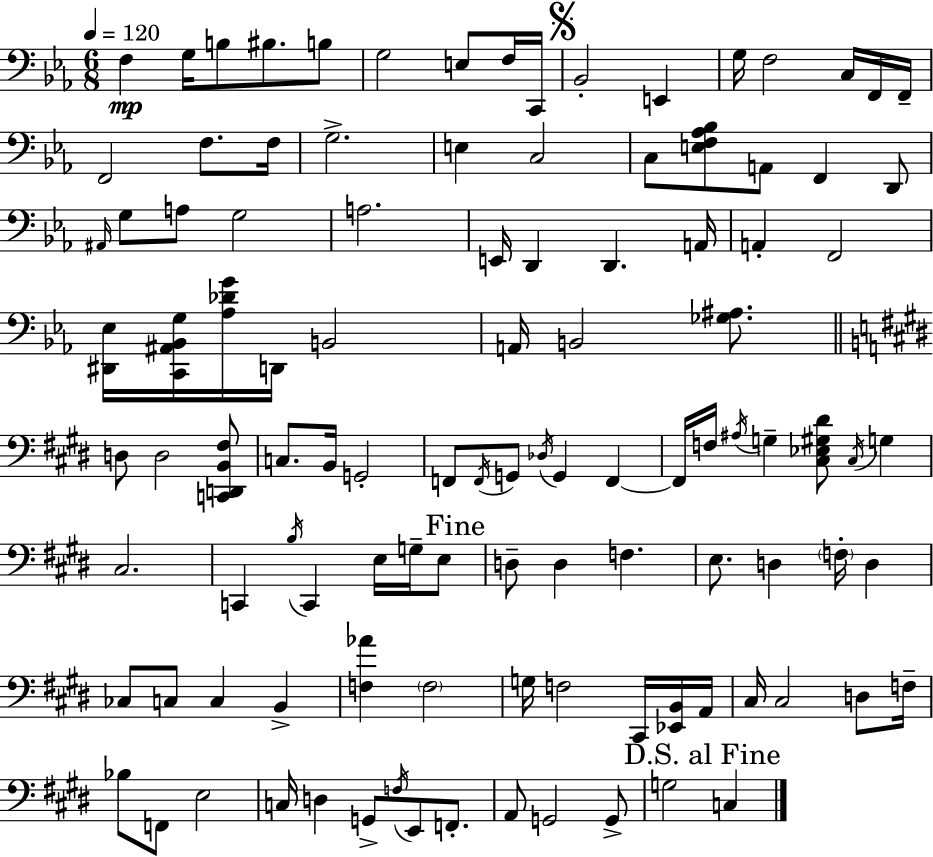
{
  \clef bass
  \numericTimeSignature
  \time 6/8
  \key ees \major
  \tempo 4 = 120
  f4\mp g16 b8 bis8. b8 | g2 e8 f16 c,16 | \mark \markup { \musicglyph "scripts.segno" } bes,2-. e,4 | g16 f2 c16 f,16 f,16-- | \break f,2 f8. f16 | g2.-> | e4 c2 | c8 <e f aes bes>8 a,8 f,4 d,8 | \break \grace { ais,16 } g8 a8 g2 | a2. | e,16 d,4 d,4. a,16 | a,4-. f,2 | \break <dis, ees>16 <c, ais, bes, g>16 <aes des' g'>16 d,16 b,2 | a,16 b,2 <ges ais>8. | \bar "||" \break \key e \major d8 d2 <c, d, b, fis>8 | c8. b,16 g,2-. | f,8 \acciaccatura { f,16 } g,8 \acciaccatura { des16 } g,4 f,4~ | f,16 f16 \acciaccatura { ais16 } g4-- <cis ees gis dis'>8 \acciaccatura { cis16 } g4 | \break cis2. | c,4 \acciaccatura { b16 } c,4 e16 g16-- e8 | \once \override Score.RehearsalMark.break-visibility = #begin-of-line-invisible \once \override Score.RehearsalMark.self-alignment-X = #RIGHT \mark "Fine" d8-- d4 f4. | e8. d4 \parenthesize f16-. d4 | \break ces8 c8 c4 b,4-> | <f aes'>4 \parenthesize f2 | g16 f2 cis,16 <ees, b,>16 a,16 | cis16 cis2 d8 f16-- | \break bes8 f,8 e2 | c16 d4 g,8-> \acciaccatura { f16 } e,8 f,8.-. | a,8 g,2 g,8-> | g2 c4 | \break \once \override Score.RehearsalMark.break-visibility = #begin-of-line-invisible \once \override Score.RehearsalMark.self-alignment-X = #RIGHT \mark "D.S. al Fine" \bar "|."
}